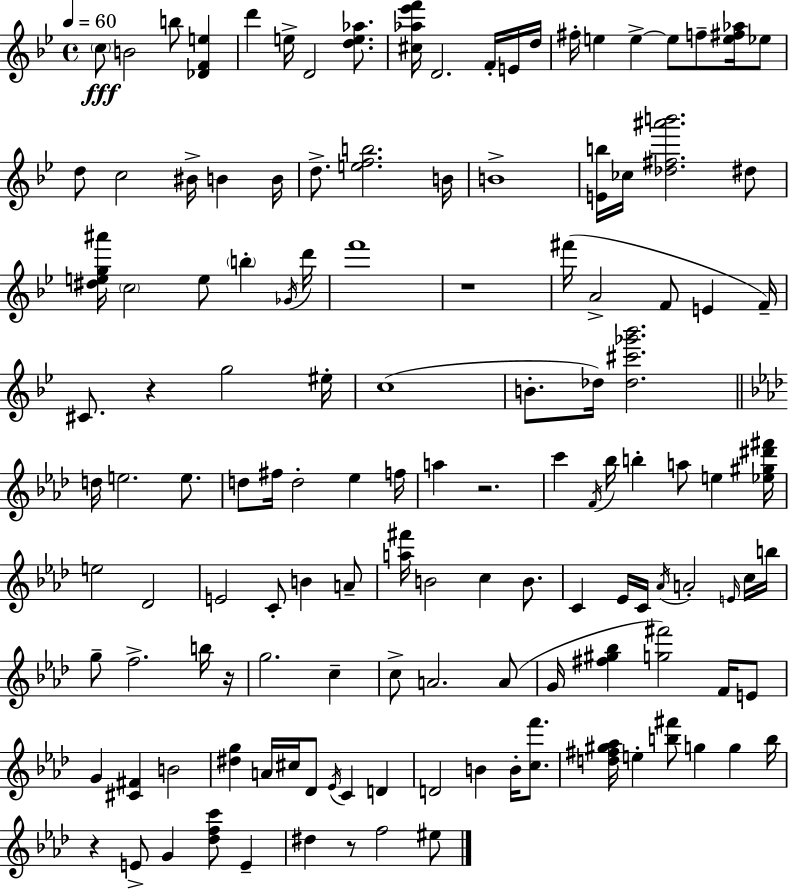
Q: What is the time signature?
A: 4/4